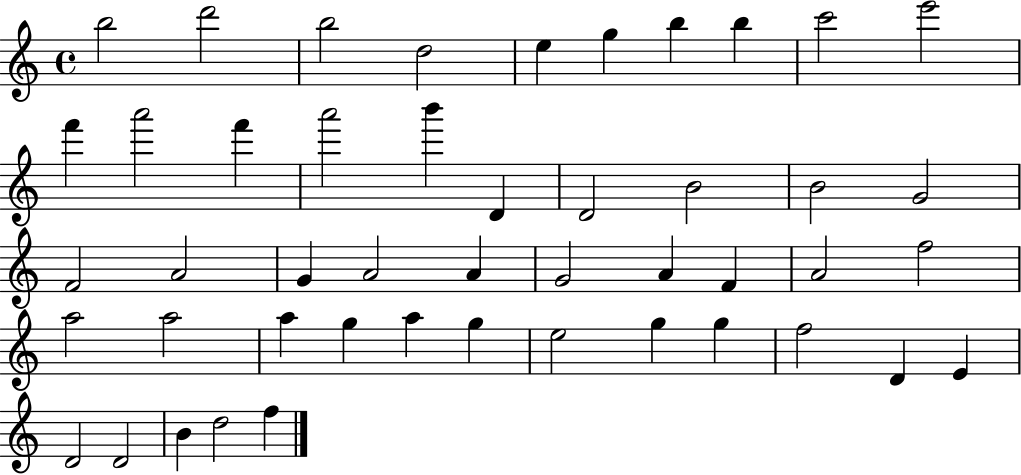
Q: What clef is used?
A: treble